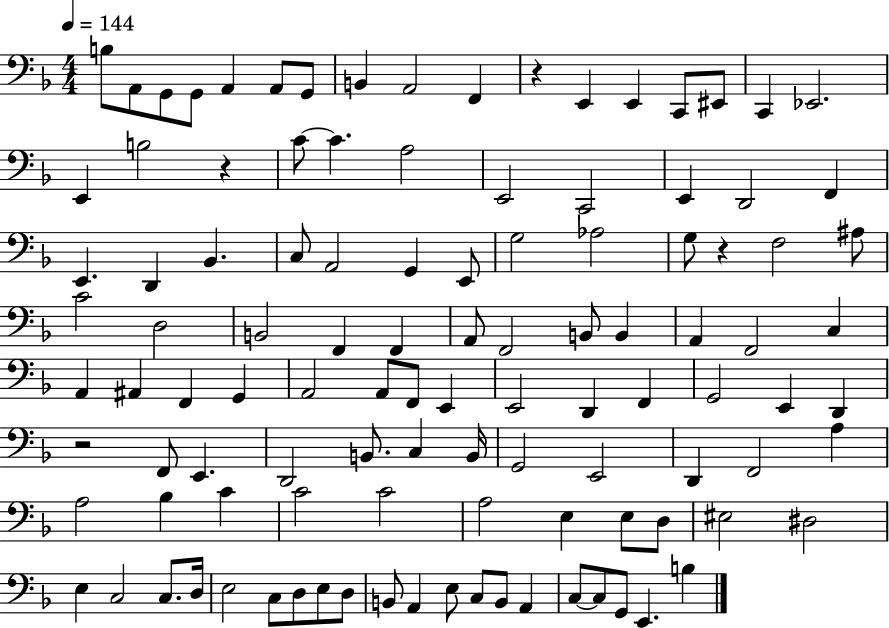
B3/e A2/e G2/e G2/e A2/q A2/e G2/e B2/q A2/h F2/q R/q E2/q E2/q C2/e E#2/e C2/q Eb2/h. E2/q B3/h R/q C4/e C4/q. A3/h E2/h C2/h E2/q D2/h F2/q E2/q. D2/q Bb2/q. C3/e A2/h G2/q E2/e G3/h Ab3/h G3/e R/q F3/h A#3/e C4/h D3/h B2/h F2/q F2/q A2/e F2/h B2/e B2/q A2/q F2/h C3/q A2/q A#2/q F2/q G2/q A2/h A2/e F2/e E2/q E2/h D2/q F2/q G2/h E2/q D2/q R/h F2/e E2/q. D2/h B2/e. C3/q B2/s G2/h E2/h D2/q F2/h A3/q A3/h Bb3/q C4/q C4/h C4/h A3/h E3/q E3/e D3/e E#3/h D#3/h E3/q C3/h C3/e. D3/s E3/h C3/e D3/e E3/e D3/e B2/e A2/q E3/e C3/e B2/e A2/q C3/e C3/e G2/e E2/q. B3/q